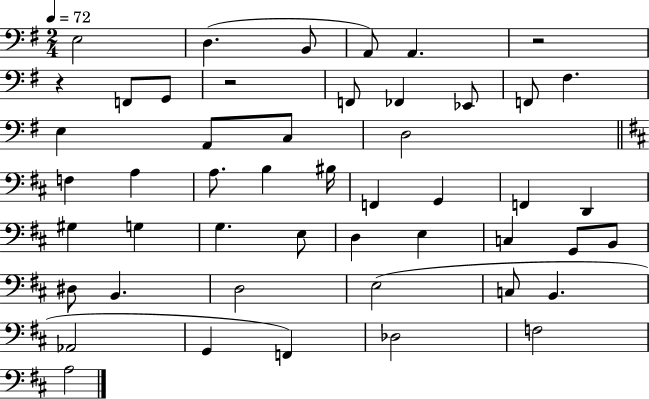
X:1
T:
M:2/4
L:1/8
Q:1/4=72
K:G clef=bass
E,4 | (D,3 B,, | A,,) A,,3 | z4 |
z2 =F,, G,, | z4 | =F,, _F,,2 _E,, | =F,, ^F,3 |
E,2 A,, C, | D,4 ||
K:D clef=bass
=F,2 A,2 | A,3/2 B,2 ^B,/2 | =F,,2 G,,2 | =F,,2 D,,2 |
^G,2 =G,2 | G,3 E, | D,2 E,2 | =C,2 G,, B,, |
^D, B,,3 | D,4 | (E,4 | =C, B,,3 |
_A,,4 | G,,2 =F,,2) | _D,4 | =F,4 |
A,4 |]